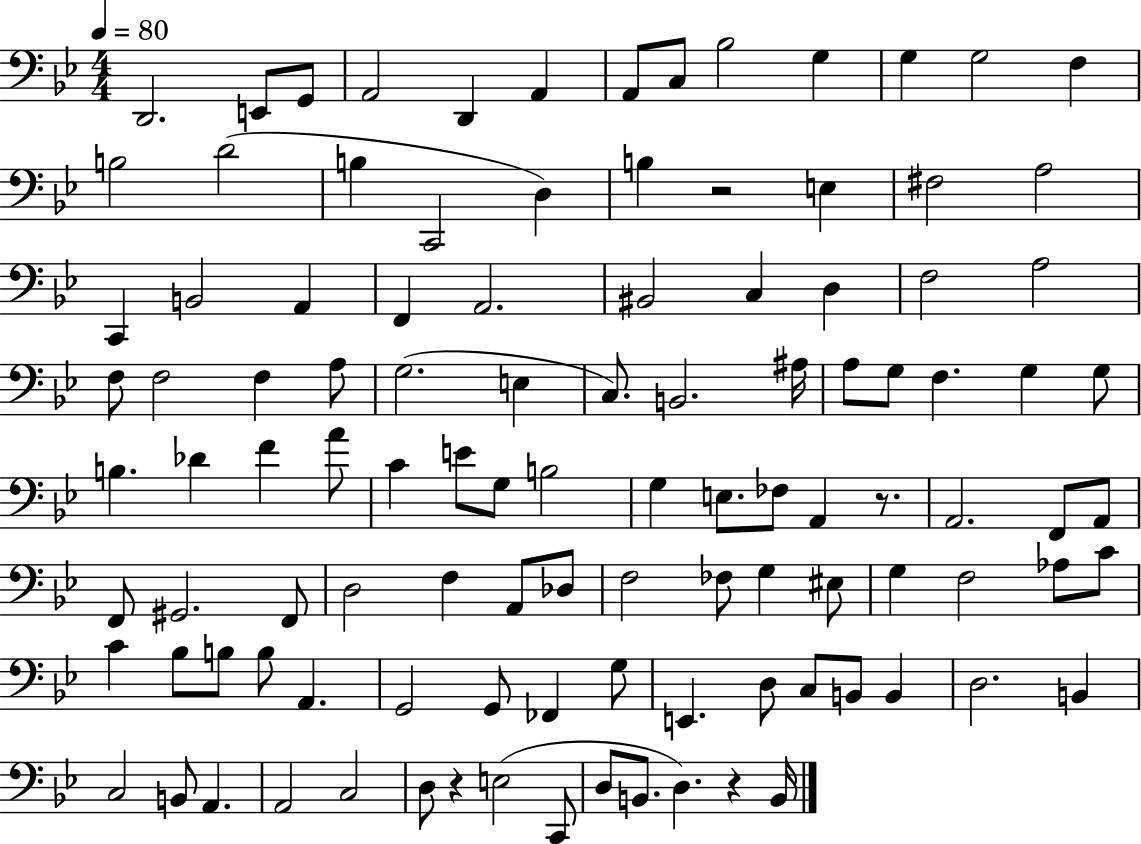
D2/h. E2/e G2/e A2/h D2/q A2/q A2/e C3/e Bb3/h G3/q G3/q G3/h F3/q B3/h D4/h B3/q C2/h D3/q B3/q R/h E3/q F#3/h A3/h C2/q B2/h A2/q F2/q A2/h. B#2/h C3/q D3/q F3/h A3/h F3/e F3/h F3/q A3/e G3/h. E3/q C3/e. B2/h. A#3/s A3/e G3/e F3/q. G3/q G3/e B3/q. Db4/q F4/q A4/e C4/q E4/e G3/e B3/h G3/q E3/e. Fb3/e A2/q R/e. A2/h. F2/e A2/e F2/e G#2/h. F2/e D3/h F3/q A2/e Db3/e F3/h Fb3/e G3/q E#3/e G3/q F3/h Ab3/e C4/e C4/q Bb3/e B3/e B3/e A2/q. G2/h G2/e Fb2/q G3/e E2/q. D3/e C3/e B2/e B2/q D3/h. B2/q C3/h B2/e A2/q. A2/h C3/h D3/e R/q E3/h C2/e D3/e B2/e. D3/q. R/q B2/s